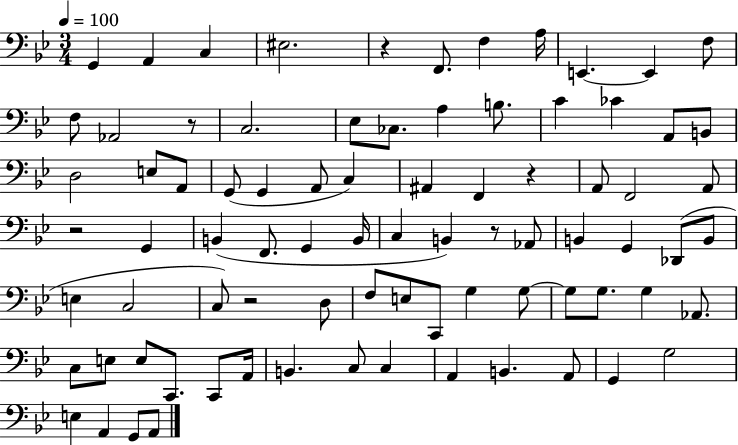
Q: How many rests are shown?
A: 6